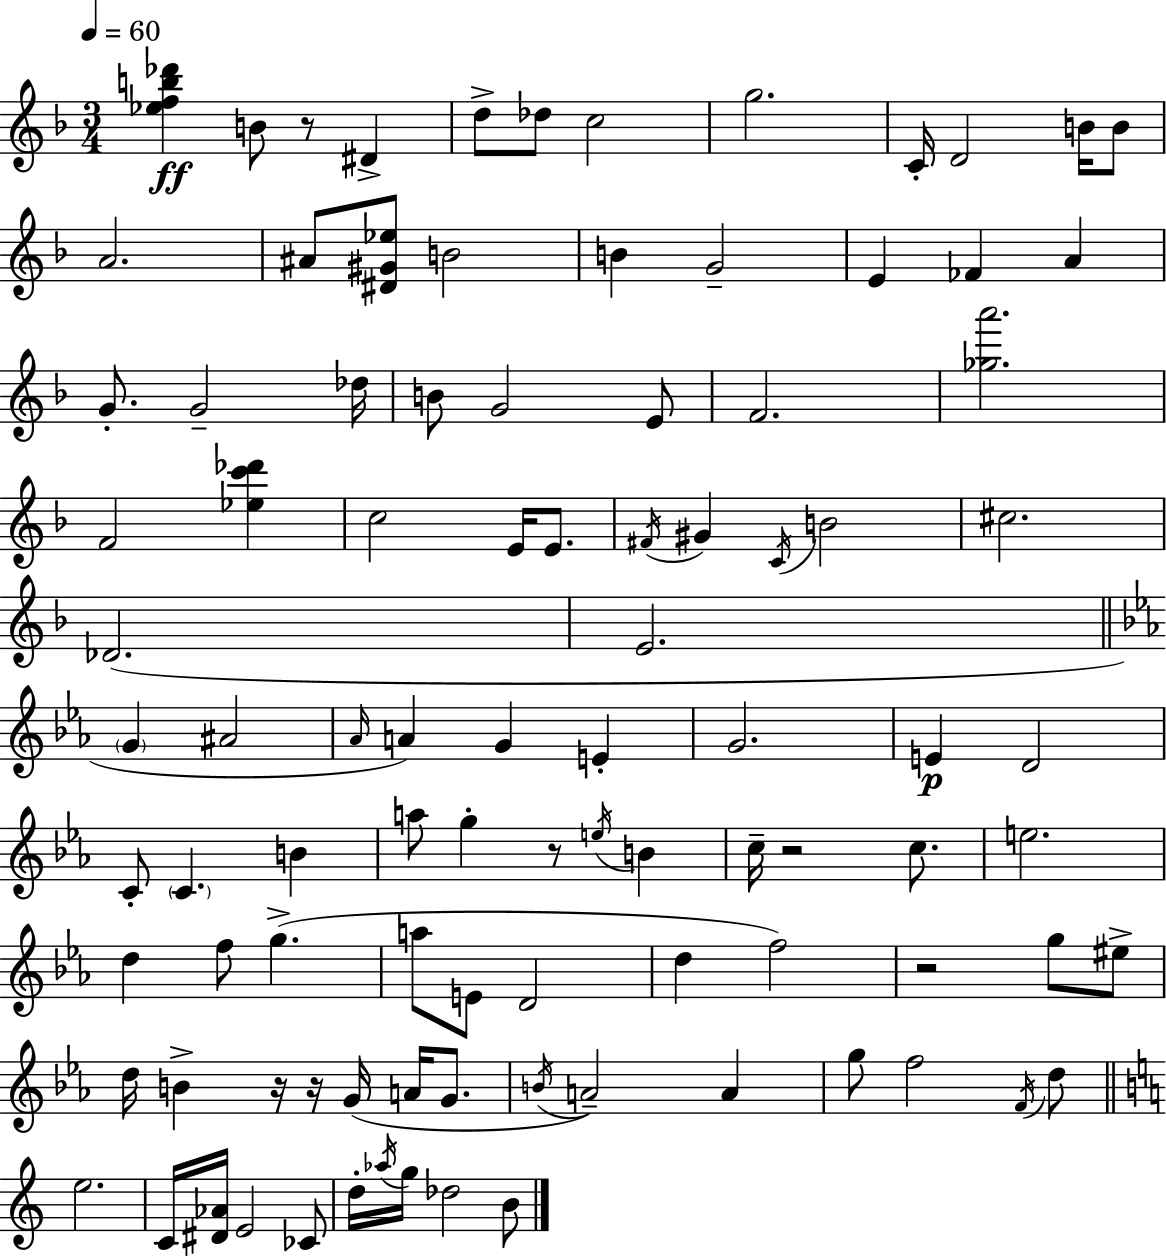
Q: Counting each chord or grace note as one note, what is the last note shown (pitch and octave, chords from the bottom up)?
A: B4